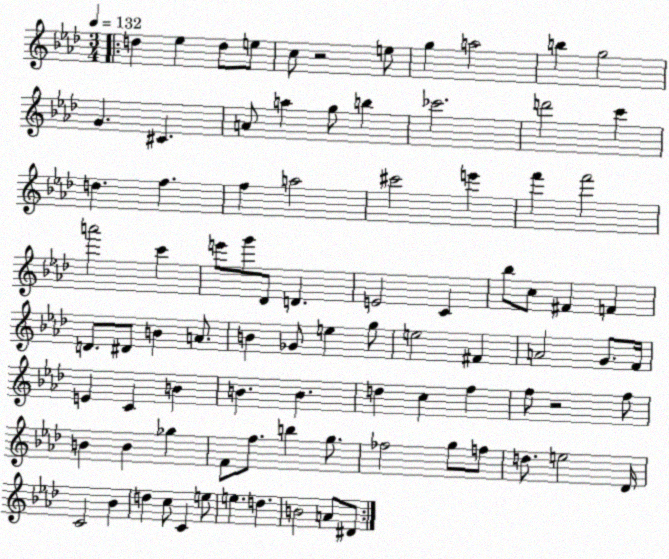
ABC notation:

X:1
T:
M:3/4
L:1/8
Q:1/4=132
K:Ab
|: =d2 e2 =d =e | c z4 =e | g2 =a4 | =b2 g4 |
G3 ^C3 | =A =a2 g =b2 | _c'6 | =d'4 c'2 |
=d3 f3 | f2 =a4 | ^c'4 =e'2 | f'2 f'4 |
=a'4 c'2 | =e' g' D =D3 | =E4 C2 | b c ^F2 =F2 |
=D3/2 ^D =B2 =A3/2 | =B2 _G =e2 =g | =e4 ^F2 | =A4 G3/2 F/2 |
=E2 C2 =B2 | =B3 =B3 | =d2 c2 f2 | f z4 f |
=B2 =B2 _g2 | F f3/2 =b2 g3/2 | _f4 g =f | =d3/2 =e4 _D/2 |
C4 B2 | =d2 c C2 =e | =e3 =d3 | =B4 =A ^D :|